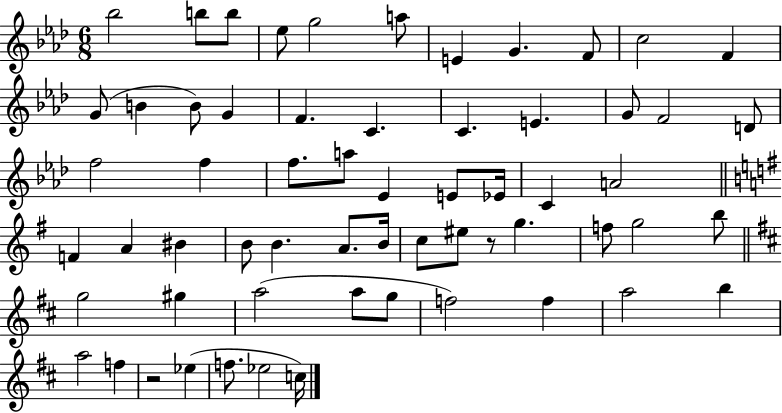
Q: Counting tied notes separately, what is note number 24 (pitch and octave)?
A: F5